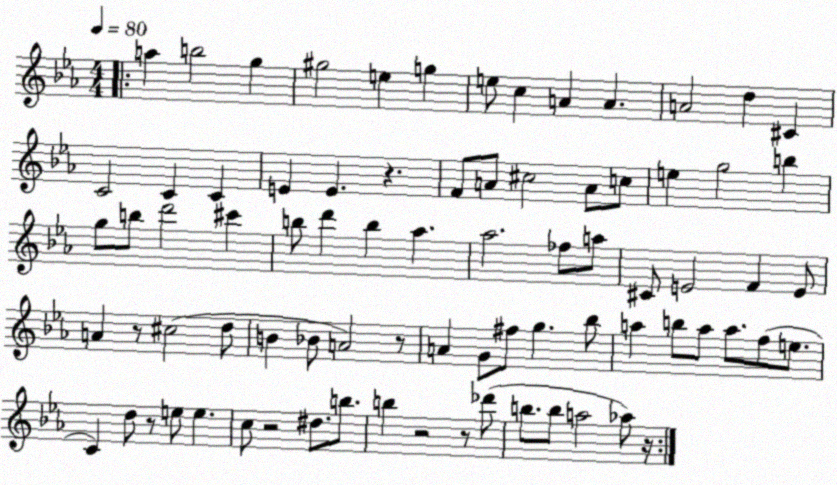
X:1
T:
M:4/4
L:1/8
Q:1/4=80
K:Eb
|: =a2 =b4 g2 | ^g4 =e2 =g2 | =e c2 =A2 =A3 | =A4 d2 ^C2 |
C4 C2 C2 | =E2 =E3 z3 | F =A ^c4 =A =c | =e2 g4 =b2 |
g =b d'4 ^c'2 | =b d'2 =b2 a3 | a6 _f =a | ^C =E4 F2 =E |
=A2 z (^c4 d | =B2 _B =A4) z | =A2 G ^f g3 b | =a2 =b =a =a3/2 (f =e3/2 |
C2) d z =e =e3 | c z4 ^d3/2 =b3/2 | =b2 z4 z (_d' | =b3/2 =b =a4 _a) z/2 :|